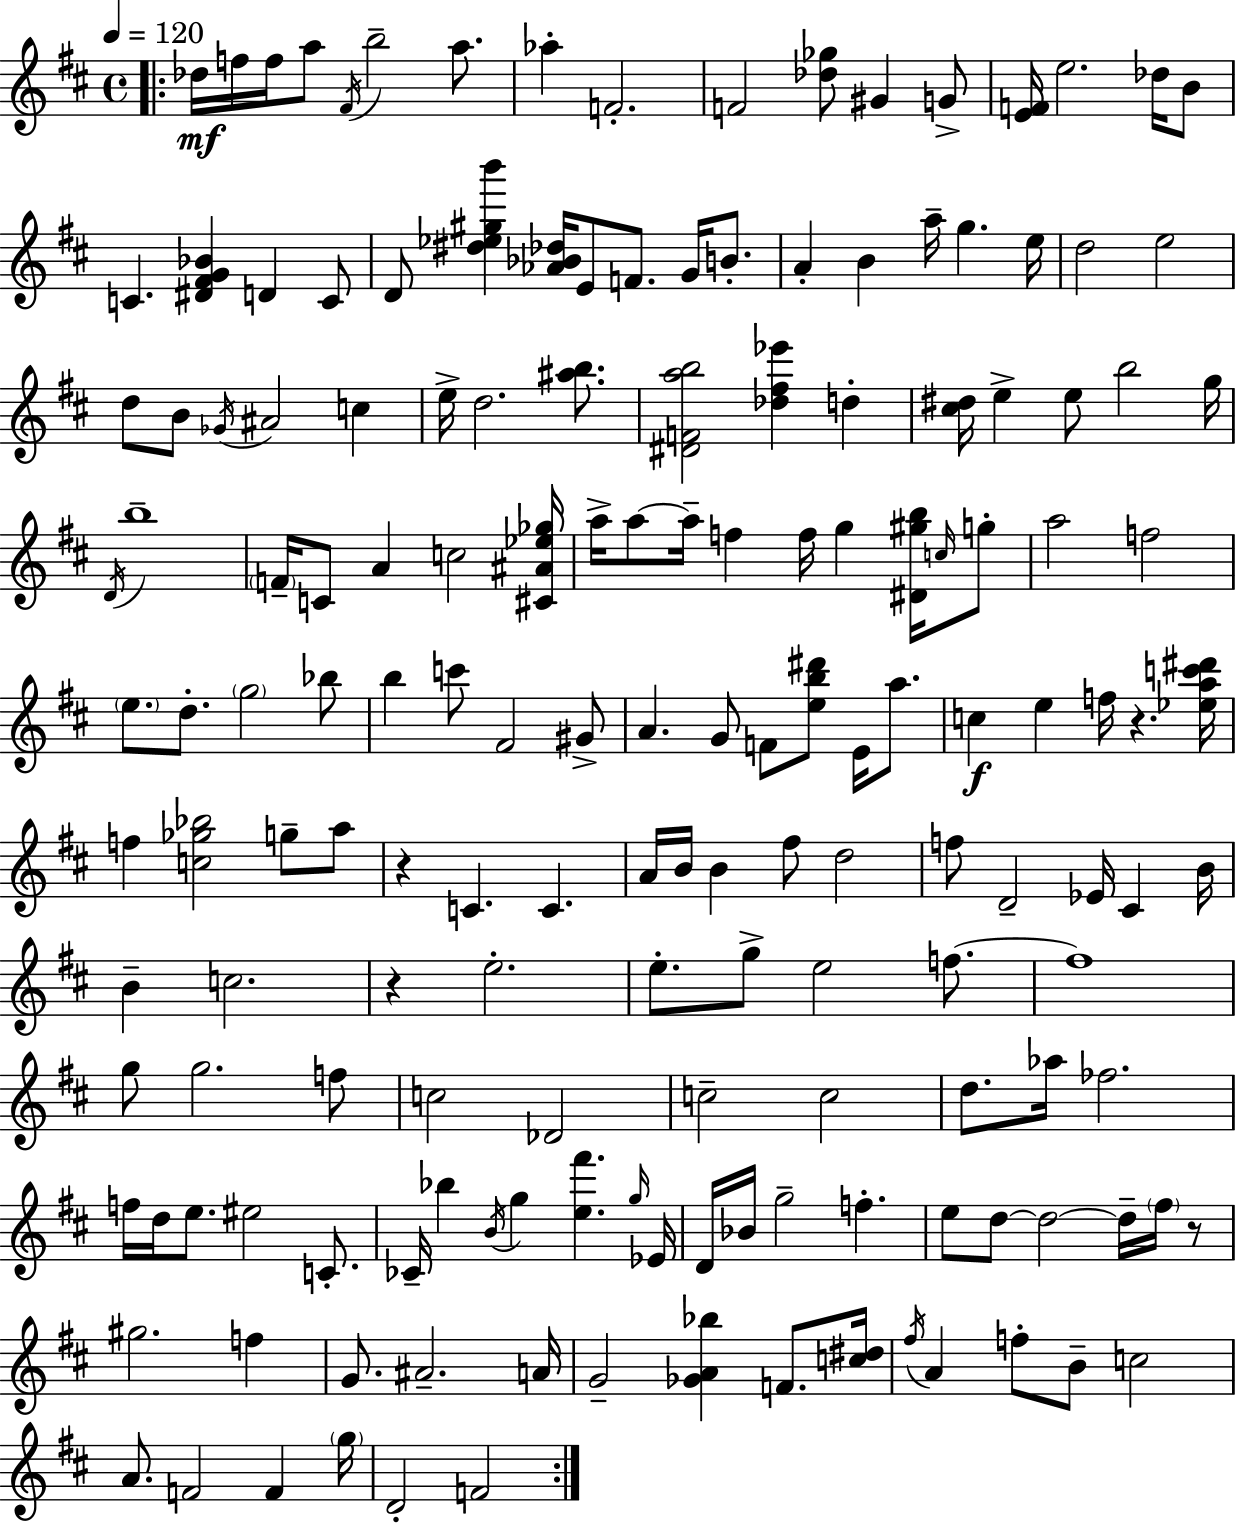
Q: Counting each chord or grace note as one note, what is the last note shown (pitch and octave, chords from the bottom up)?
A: F4